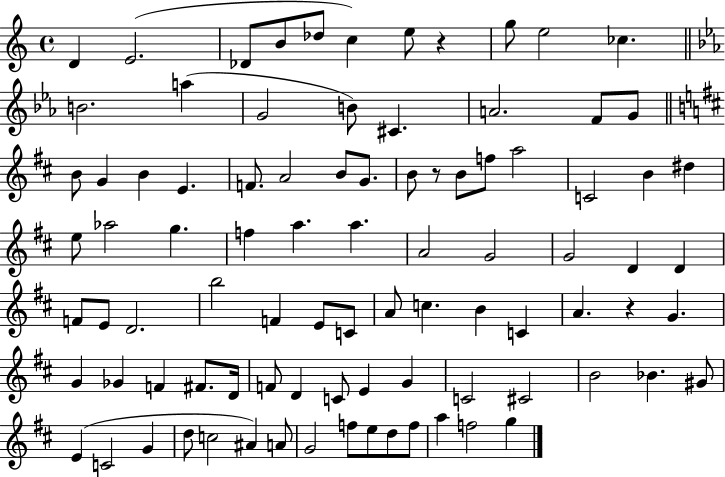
{
  \clef treble
  \time 4/4
  \defaultTimeSignature
  \key c \major
  d'4 e'2.( | des'8 b'8 des''8 c''4) e''8 r4 | g''8 e''2 ces''4. | \bar "||" \break \key ees \major b'2. a''4( | g'2 b'8) cis'4. | a'2. f'8 g'8 | \bar "||" \break \key d \major b'8 g'4 b'4 e'4. | f'8. a'2 b'8 g'8. | b'8 r8 b'8 f''8 a''2 | c'2 b'4 dis''4 | \break e''8 aes''2 g''4. | f''4 a''4. a''4. | a'2 g'2 | g'2 d'4 d'4 | \break f'8 e'8 d'2. | b''2 f'4 e'8 c'8 | a'8 c''4. b'4 c'4 | a'4. r4 g'4. | \break g'4 ges'4 f'4 fis'8. d'16 | f'8 d'4 c'8 e'4 g'4 | c'2 cis'2 | b'2 bes'4. gis'8 | \break e'4( c'2 g'4 | d''8 c''2 ais'4) a'8 | g'2 f''8 e''8 d''8 f''8 | a''4 f''2 g''4 | \break \bar "|."
}